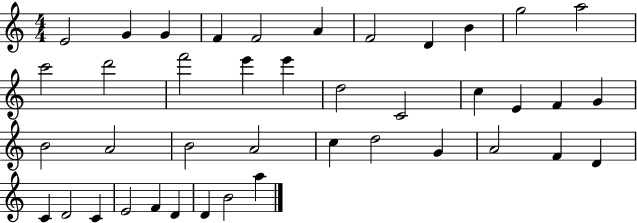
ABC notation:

X:1
T:
M:4/4
L:1/8
K:C
E4 G2 G2 | F2 F4 A2 | F4 D2 B2 | g4 a4 |
c'4 d'4 | f'4 e'2 e'2 | d4 C4 | c2 E2 F2 G2 |
B4 A4 | B4 A4 | c2 d4 G2 | A4 F2 D2 |
C2 D4 C2 | E4 F2 D2 | D2 B4 a2 |]